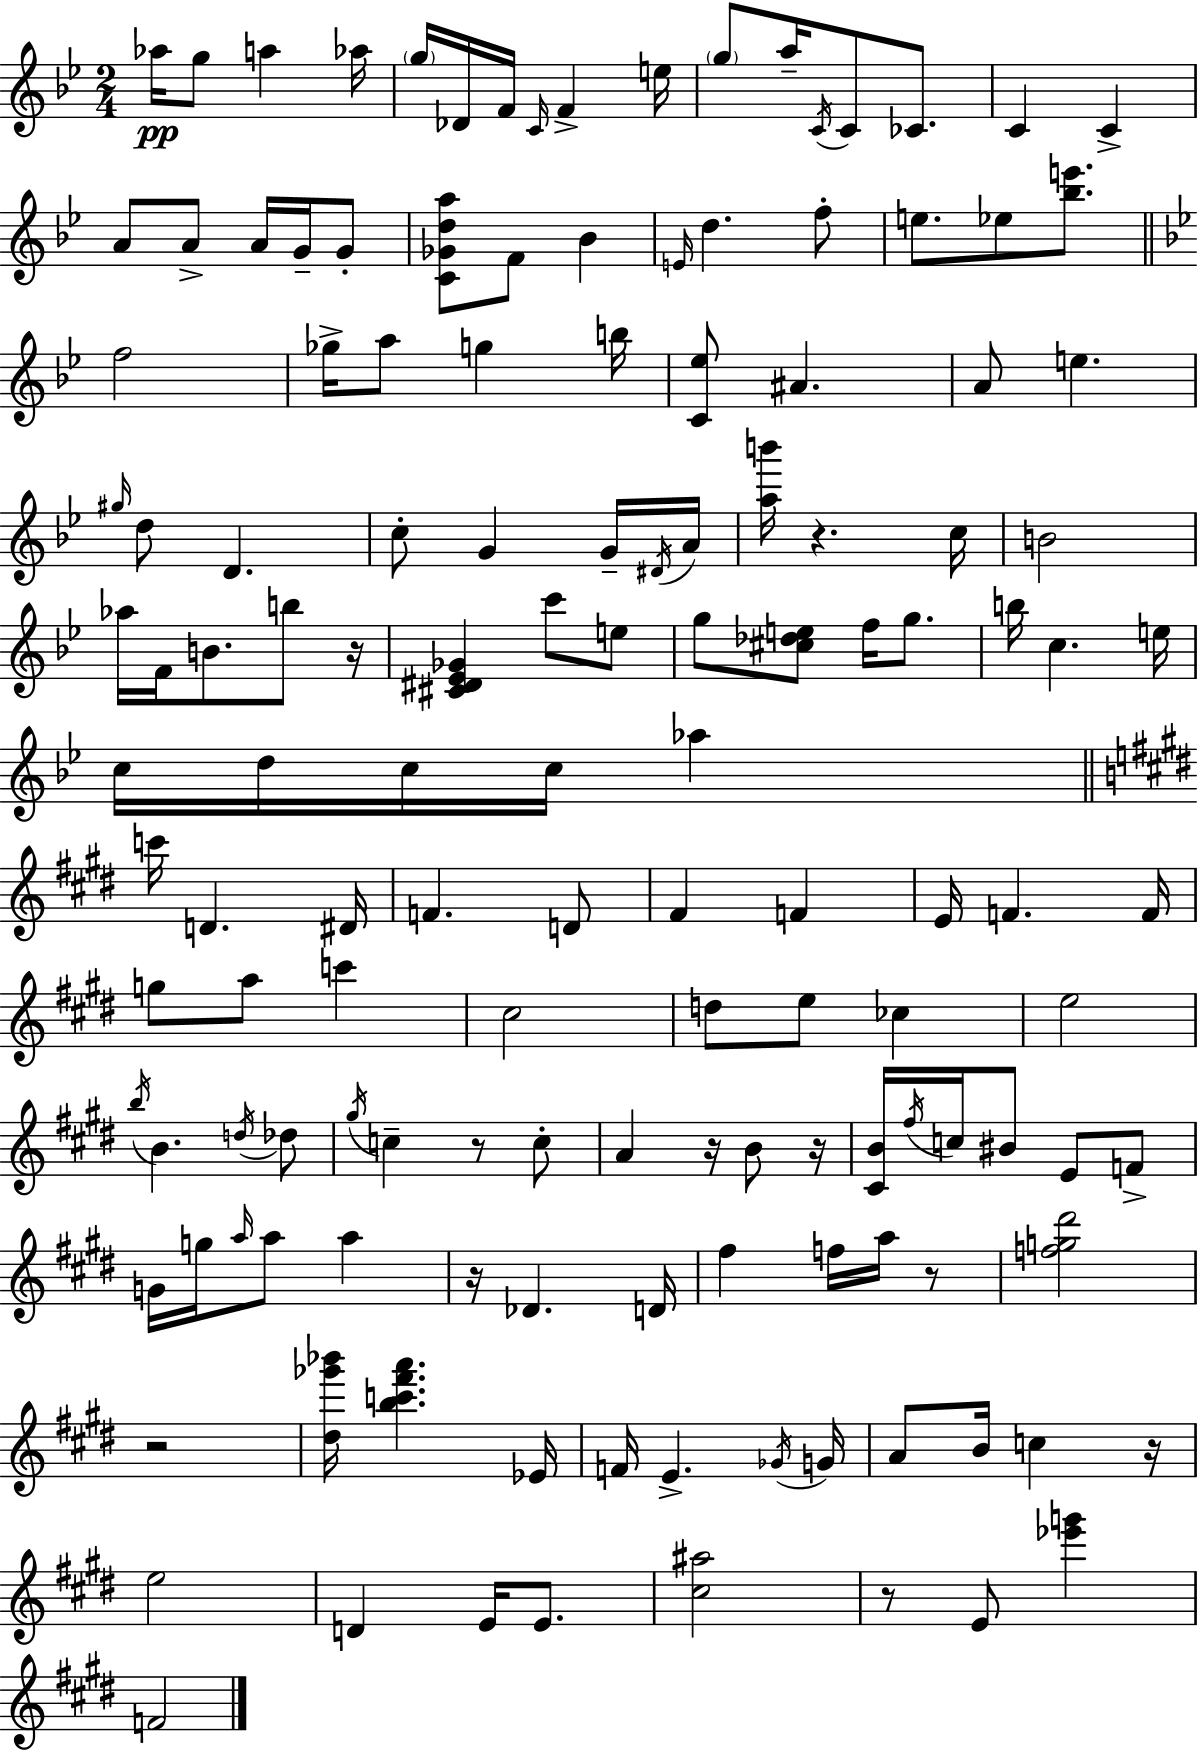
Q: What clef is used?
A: treble